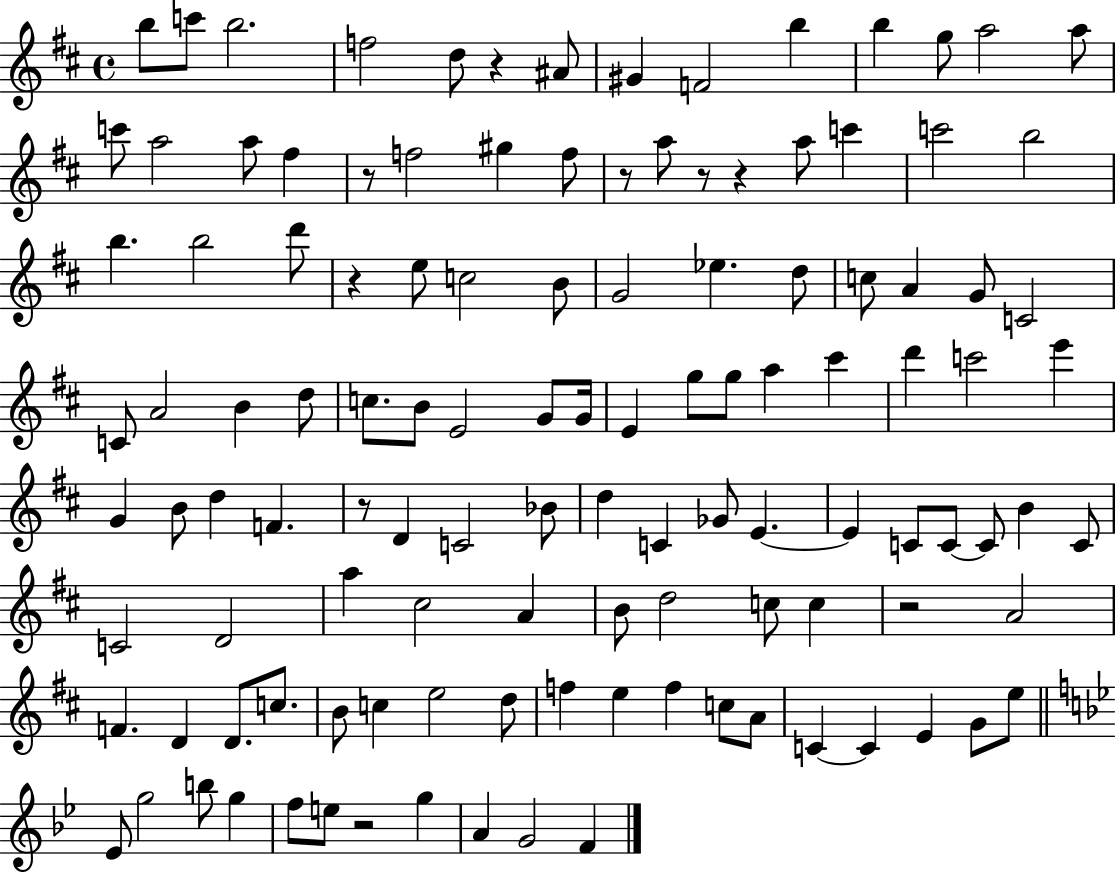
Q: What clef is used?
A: treble